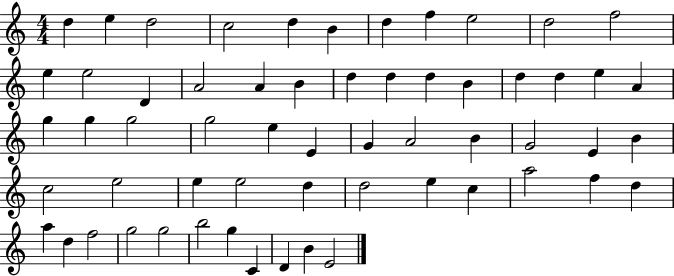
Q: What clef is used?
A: treble